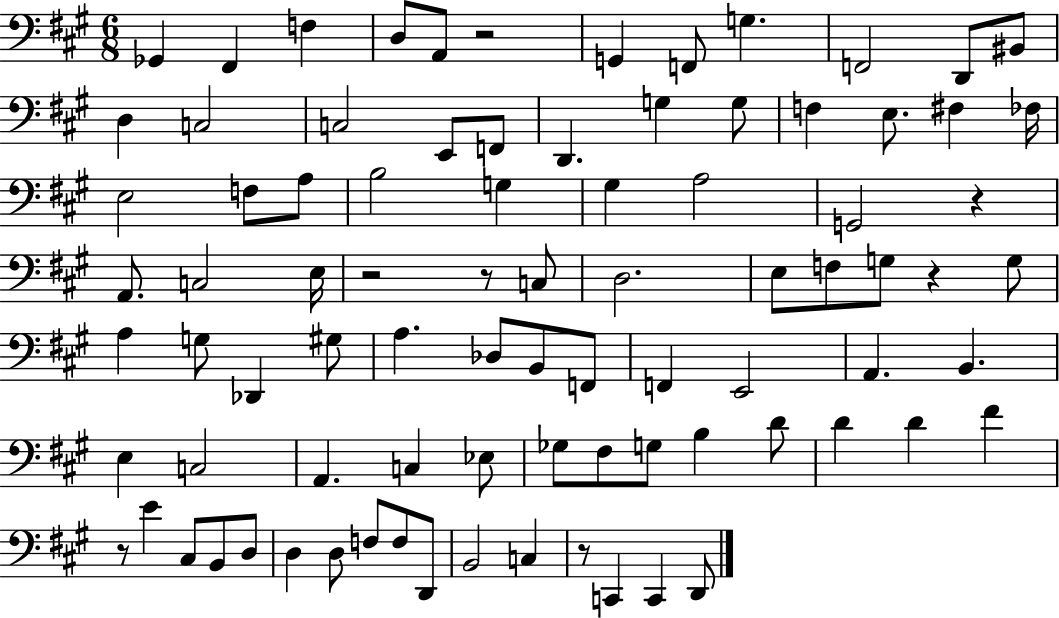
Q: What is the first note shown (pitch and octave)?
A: Gb2